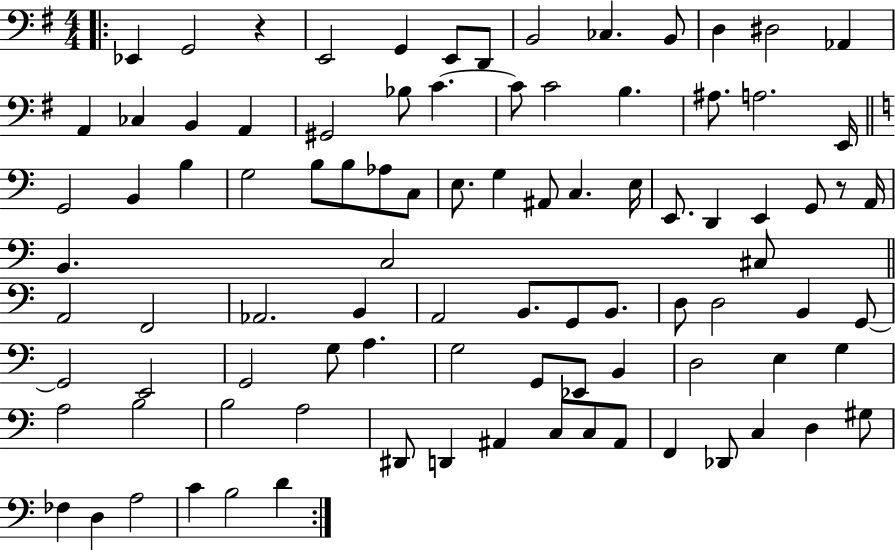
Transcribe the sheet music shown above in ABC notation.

X:1
T:
M:4/4
L:1/8
K:G clef=bass
|: _E,,2 G,,4 z2 | E,,4 G,,2 E,, D,, | B,,4 _C,3 B,, | D,2 ^D,4 _A,,2 |
A,,2 _C,2 B,,2 A,,2 | ^G,,4 _B, C3- | C C4 B,3 | ^A,3/2 =A,6 E,,/2 ||
K:Am clef=bass
G,,4 B,,2 B,2 | G,4 B, B, _A, C, | E,3/2 G,2 ^A,, C,3 E,/2 | E,,3/2 D,,2 E,,2 G,, z A,,/2 |
B,,3 C,4 ^C, ||
K:C clef=bass
A,,4 F,,4 | _A,,6 B,,2 | A,,4 B,,3/2 G,, B,,3/2 | D, D,4 B,,2 G,,- |
G,,4 E,,4 | G,,4 G, A,3 | G,4 G,, _E,, B,,2 | D,4 E,2 G,2 |
A,4 B,4 | B,4 A,4 | ^D,, =D,,2 ^A,,2 C, C, ^A,, | F,,2 _D,, C,2 =D,2 ^G, |
_F,2 D,2 A,4 | C2 B,4 D2 :|